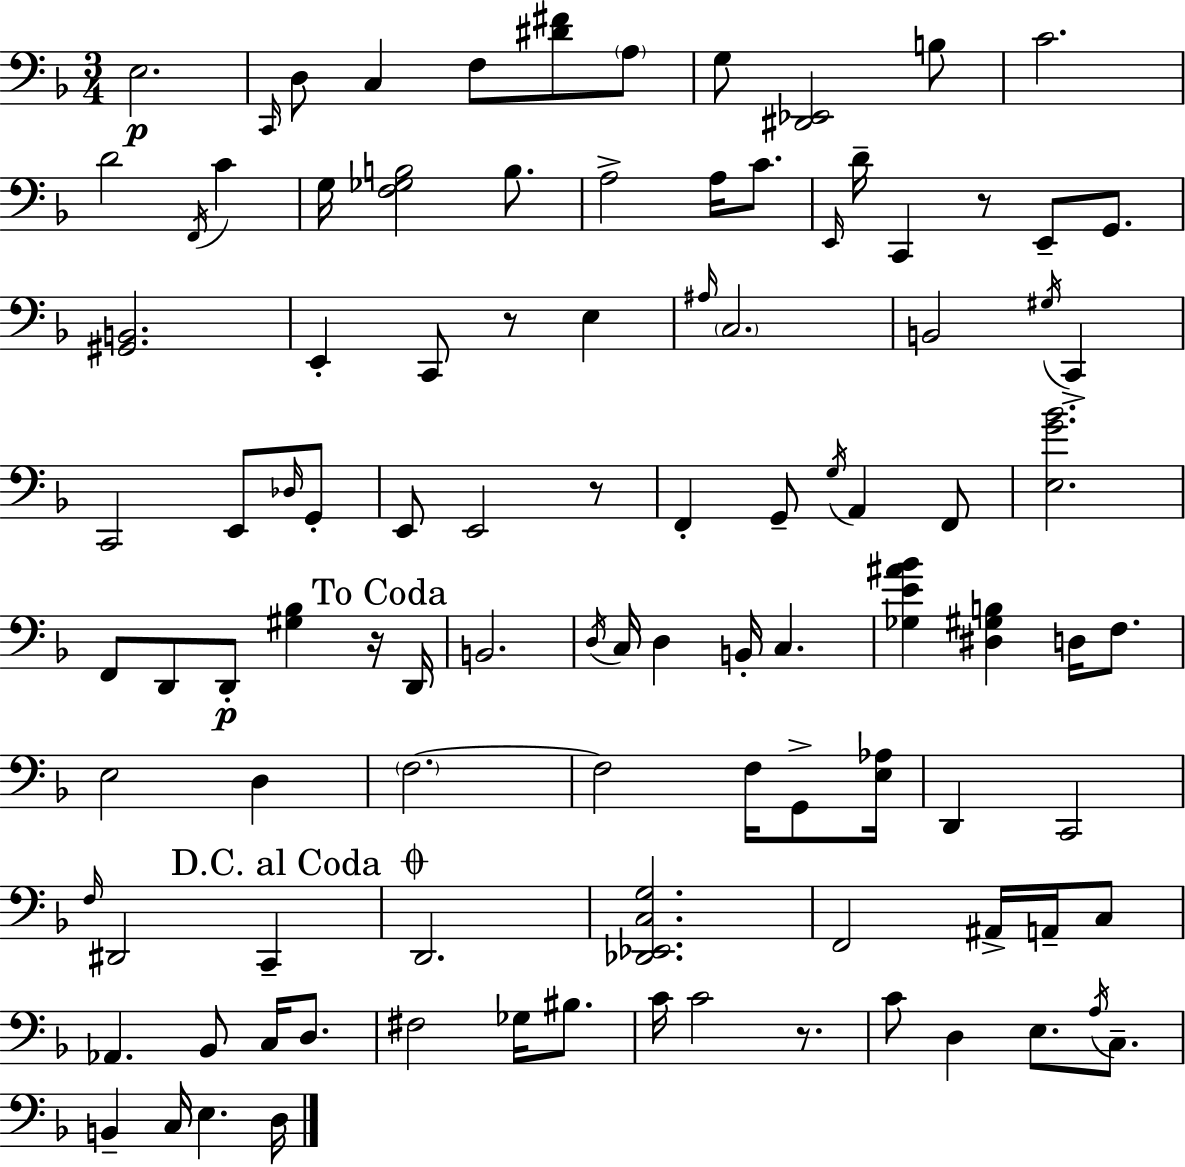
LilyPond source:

{
  \clef bass
  \numericTimeSignature
  \time 3/4
  \key d \minor
  e2.\p | \grace { c,16 } d8 c4 f8 <dis' fis'>8 \parenthesize a8 | g8 <dis, ees,>2 b8 | c'2. | \break d'2 \acciaccatura { f,16 } c'4 | g16 <f ges b>2 b8. | a2-> a16 c'8. | \grace { e,16 } d'16-- c,4 r8 e,8-- g,8. | \break <gis, b,>2. | e,4-. c,8 r8 e4 | \grace { ais16 } \parenthesize c2. | b,2 \acciaccatura { gis16 } c,4-> | \break c,2 e,8 \grace { des16 } g,8-. | e,8 e,2 r8 | f,4-. g,8-- \acciaccatura { g16 } a,4 f,8 | <e g' bes'>2. | \break f,8 d,8 d,8-.\p <gis bes>4 r16 d,16 | \once \override Score.RehearsalMark.break-visibility = #begin-of-line-invisible \once \override Score.RehearsalMark.self-alignment-X = #RIGHT \mark "To Coda" b,2. | \acciaccatura { d16 } c16 d4 b,16-. c4. | <ges e' ais' bes'>4 <dis gis b>4 d16 f8. | \break e2 d4 | \parenthesize f2.~ | f2 f16 g,8-> <e aes>16 | d,4 c,2 | \break \grace { f16 } dis,2 c,4-- | \once \override Score.RehearsalMark.break-visibility = #begin-of-line-invisible \once \override Score.RehearsalMark.self-alignment-X = #RIGHT \mark "D.C. al Coda" <>^\markup { \musicglyph "scripts.coda" } d,2. | <des, ees, c g>2. | f,2 ais,16-> a,16-- c8 | \break aes,4. bes,8 c16 d8. | fis2 ges16 bis8. | c'16 c'2 r8. | c'8 d4 e8. \acciaccatura { a16 } c8.-- | \break b,4-- c16 e4. d16 | \bar "|."
}